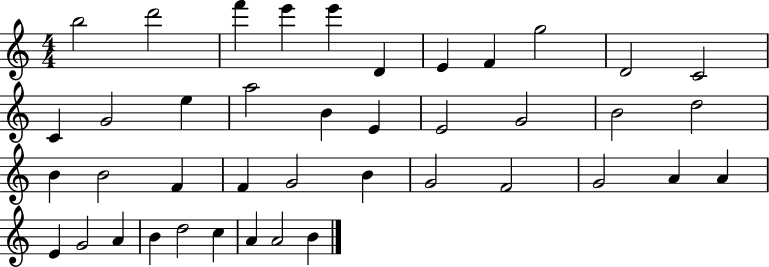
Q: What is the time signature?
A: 4/4